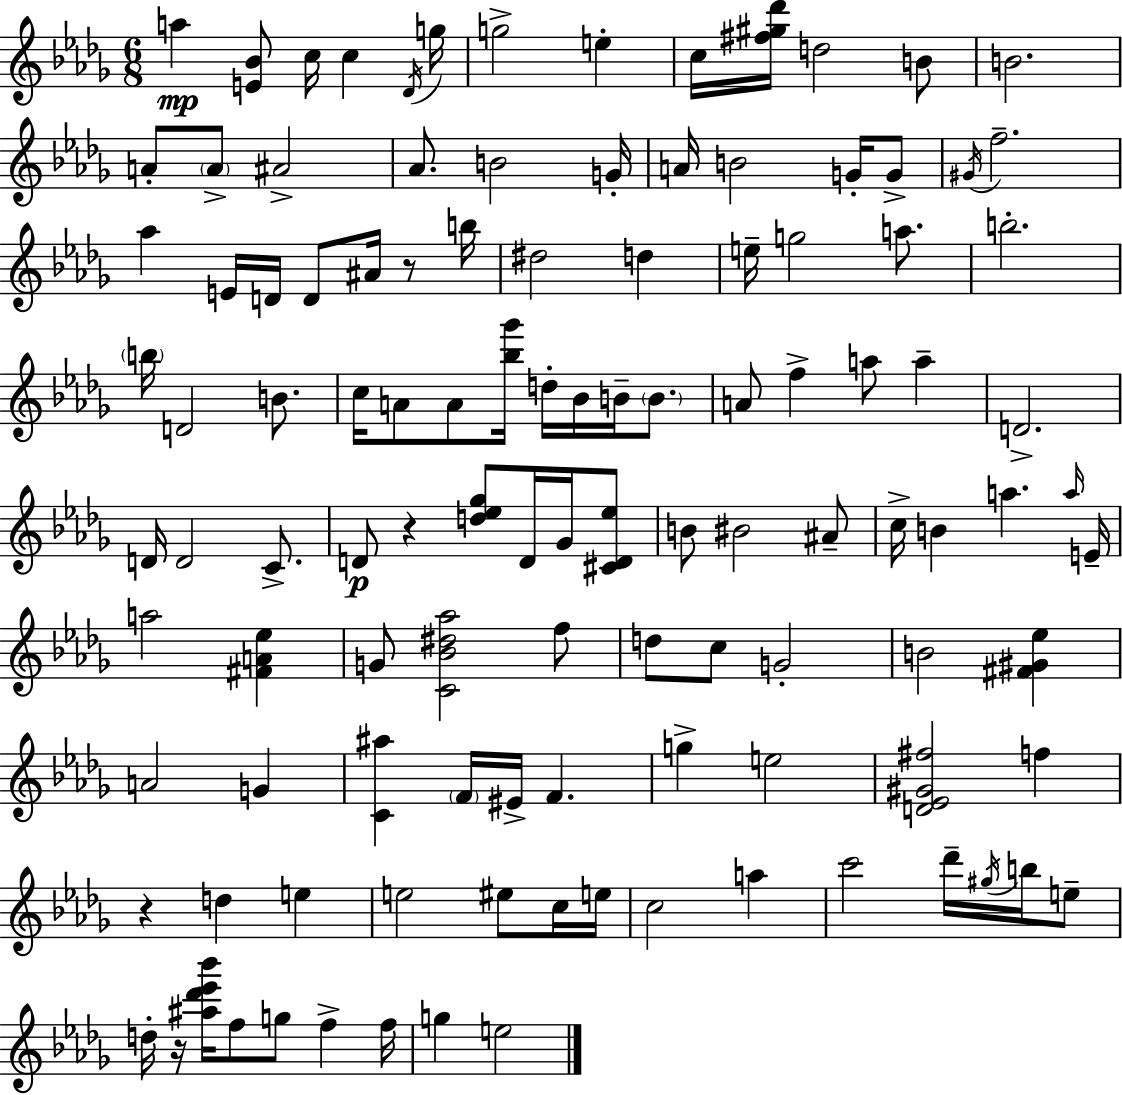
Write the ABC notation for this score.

X:1
T:
M:6/8
L:1/8
K:Bbm
!mp!=a2 [=EB] c/2 c2 {/D/2} =g/2 | !accent!=g4 .=e2 | c/2 [^f^gd']/2 =d4 =B | =B6 |
.=A !accent!=A !accent!^A4 | A3/2 =B4 .=G/2 | =A/2 =B4 .=G/2 !accent!=G | {/^G/2} !tenuto!f6 |
a2 =E/2 =D/2 =D ^A/2 z =b/2 | ^d4 =d2 | !tenuto!=e/2 =g4 =a3/2 | .=b6 |
=b/2 =D4 =B3/2 | c/2 =A =A [bg']/2 .=d/2 B/2 !tenuto!=B/2 =B3/2 | =A !accent!f2 =a !tenuto!=a2 | !accent!=D6 |
=D/2 =D4 !accent!C3/2 | !p!=D z2 [=deg] =D/2 G/2 [^C=De] | =B ^B4 !tenuto!^A | !accent!c/2 =B2 =a3 {=a/2} !tenuto!=E/2 |
=a4 [^F=Ae]2 | =G [CB^da]4 f | =d c .=G4 | =B4 [^F^Ge]2 |
=A4 =G2 | [C^a]2 F/2 !accent!^E/2 F3 | !accent!=g2 =e4 | [=DE^G^f]4 =f2 |
z2 =d2 =e2 | =e4 ^e c/2 =e/2 | c4 =a2 | c'4 !tenuto!d'/2 {/^g/2} =b/2 !tenuto!=e |
.=d/2 z/2 [^a_d'e'b']/2 f =g !accent!f2 f/2 | =g2 =e4 |]